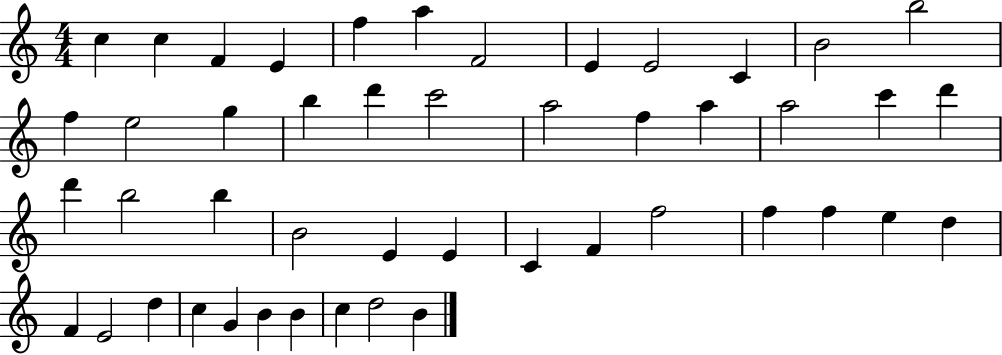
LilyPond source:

{
  \clef treble
  \numericTimeSignature
  \time 4/4
  \key c \major
  c''4 c''4 f'4 e'4 | f''4 a''4 f'2 | e'4 e'2 c'4 | b'2 b''2 | \break f''4 e''2 g''4 | b''4 d'''4 c'''2 | a''2 f''4 a''4 | a''2 c'''4 d'''4 | \break d'''4 b''2 b''4 | b'2 e'4 e'4 | c'4 f'4 f''2 | f''4 f''4 e''4 d''4 | \break f'4 e'2 d''4 | c''4 g'4 b'4 b'4 | c''4 d''2 b'4 | \bar "|."
}